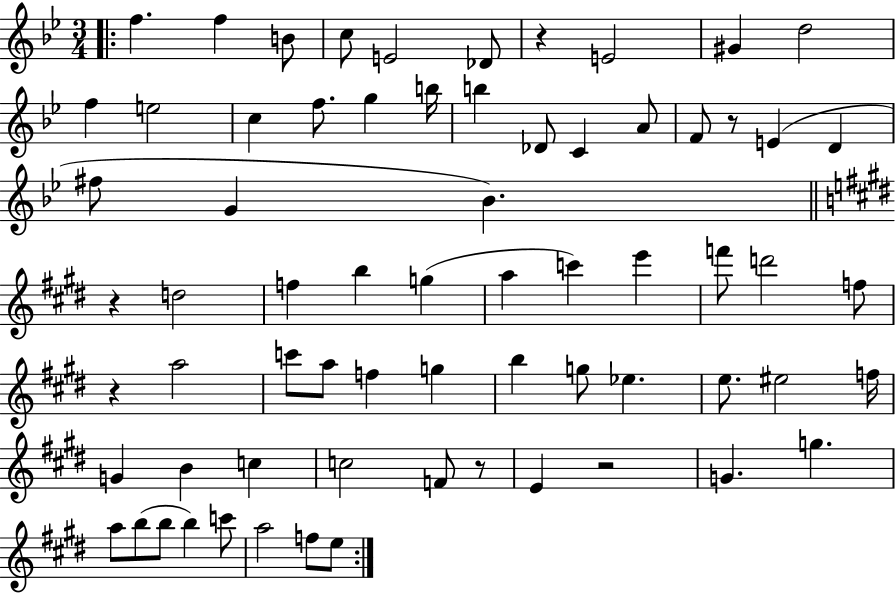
F5/q. F5/q B4/e C5/e E4/h Db4/e R/q E4/h G#4/q D5/h F5/q E5/h C5/q F5/e. G5/q B5/s B5/q Db4/e C4/q A4/e F4/e R/e E4/q D4/q F#5/e G4/q Bb4/q. R/q D5/h F5/q B5/q G5/q A5/q C6/q E6/q F6/e D6/h F5/e R/q A5/h C6/e A5/e F5/q G5/q B5/q G5/e Eb5/q. E5/e. E#5/h F5/s G4/q B4/q C5/q C5/h F4/e R/e E4/q R/h G4/q. G5/q. A5/e B5/e B5/e B5/q C6/e A5/h F5/e E5/e